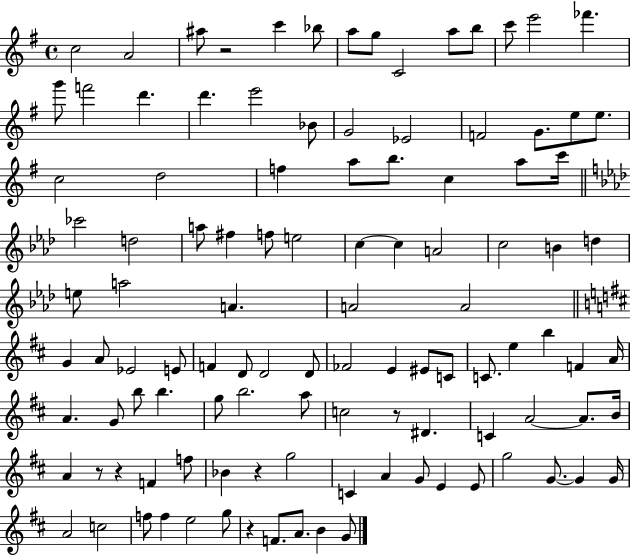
C5/h A4/h A#5/e R/h C6/q Bb5/e A5/e G5/e C4/h A5/e B5/e C6/e E6/h Fb6/q. G6/e F6/h D6/q. D6/q. E6/h Bb4/e G4/h Eb4/h F4/h G4/e. E5/e E5/e. C5/h D5/h F5/q A5/e B5/e. C5/q A5/e C6/s Cb6/h D5/h A5/e F#5/q F5/e E5/h C5/q C5/q A4/h C5/h B4/q D5/q E5/e A5/h A4/q. A4/h A4/h G4/q A4/e Eb4/h E4/e F4/q D4/e D4/h D4/e Fb4/h E4/q E#4/e C4/e C4/e. E5/q B5/q F4/q A4/s A4/q. G4/e B5/e B5/q. G5/e B5/h. A5/e C5/h R/e D#4/q. C4/q A4/h A4/e. B4/s A4/q R/e R/q F4/q F5/e Bb4/q R/q G5/h C4/q A4/q G4/e E4/q E4/e G5/h G4/e. G4/q G4/s A4/h C5/h F5/e F5/q E5/h G5/e R/q F4/e. A4/e. B4/q G4/e